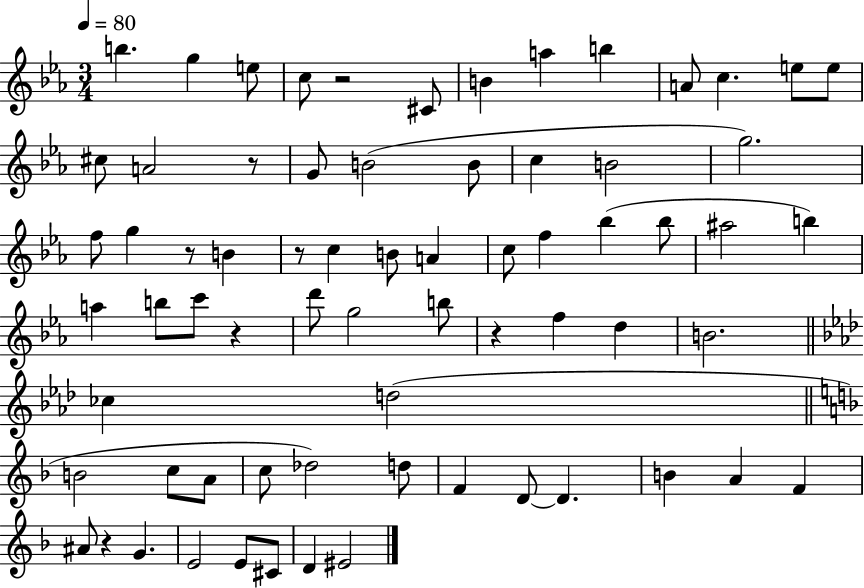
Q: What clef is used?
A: treble